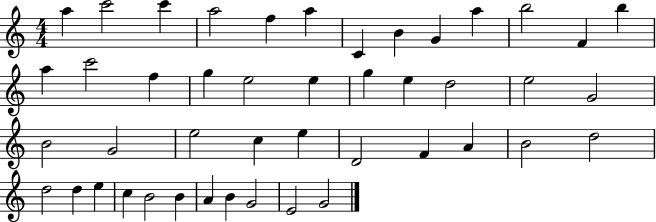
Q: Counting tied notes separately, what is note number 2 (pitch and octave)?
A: C6